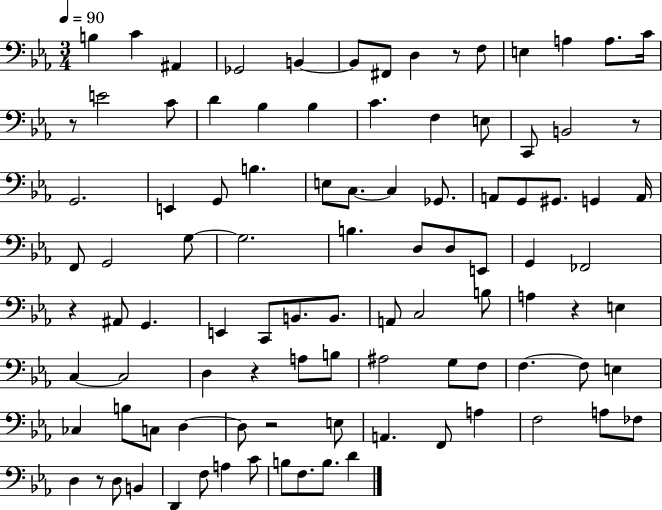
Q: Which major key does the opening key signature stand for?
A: Eb major